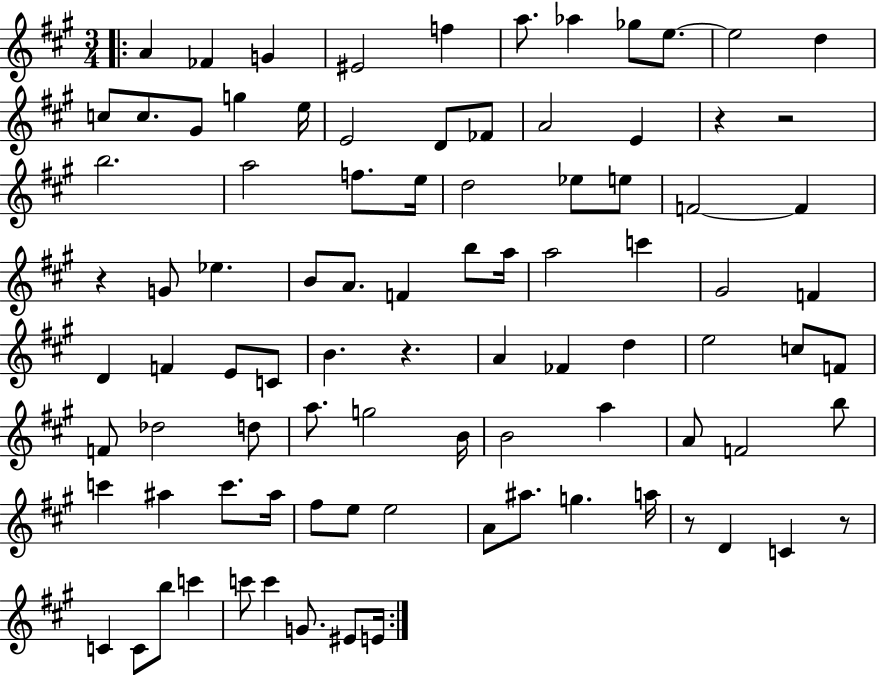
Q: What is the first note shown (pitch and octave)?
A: A4